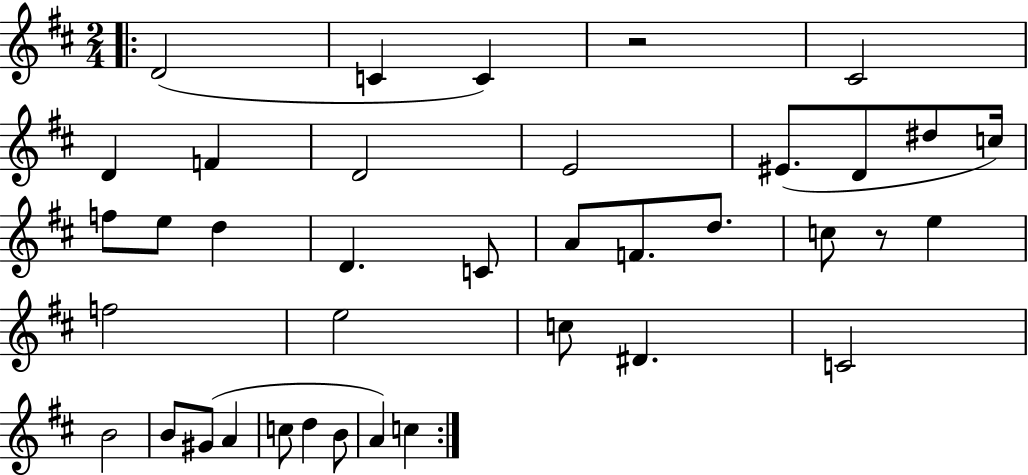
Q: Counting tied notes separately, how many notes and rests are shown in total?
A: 38